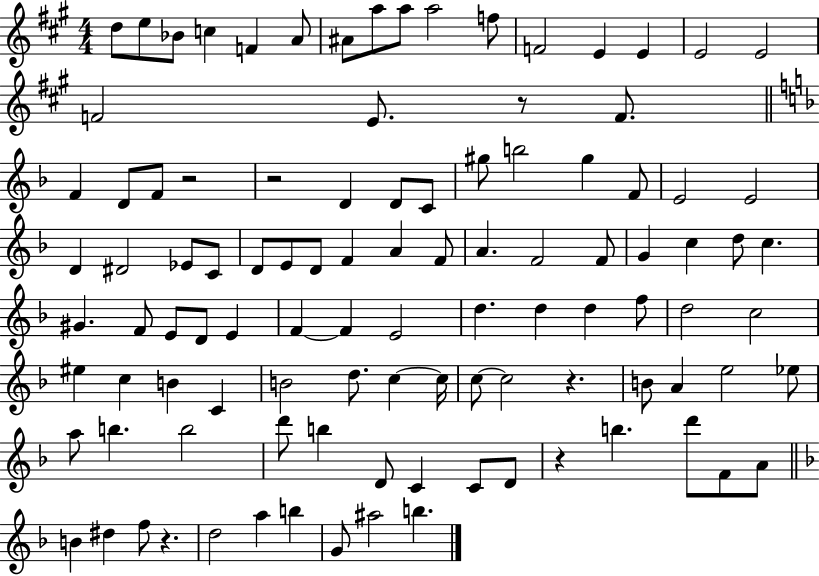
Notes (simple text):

D5/e E5/e Bb4/e C5/q F4/q A4/e A#4/e A5/e A5/e A5/h F5/e F4/h E4/q E4/q E4/h E4/h F4/h E4/e. R/e F4/e. F4/q D4/e F4/e R/h R/h D4/q D4/e C4/e G#5/e B5/h G#5/q F4/e E4/h E4/h D4/q D#4/h Eb4/e C4/e D4/e E4/e D4/e F4/q A4/q F4/e A4/q. F4/h F4/e G4/q C5/q D5/e C5/q. G#4/q. F4/e E4/e D4/e E4/q F4/q F4/q E4/h D5/q. D5/q D5/q F5/e D5/h C5/h E#5/q C5/q B4/q C4/q B4/h D5/e. C5/q C5/s C5/e C5/h R/q. B4/e A4/q E5/h Eb5/e A5/e B5/q. B5/h D6/e B5/q D4/e C4/q C4/e D4/e R/q B5/q. D6/e F4/e A4/e B4/q D#5/q F5/e R/q. D5/h A5/q B5/q G4/e A#5/h B5/q.